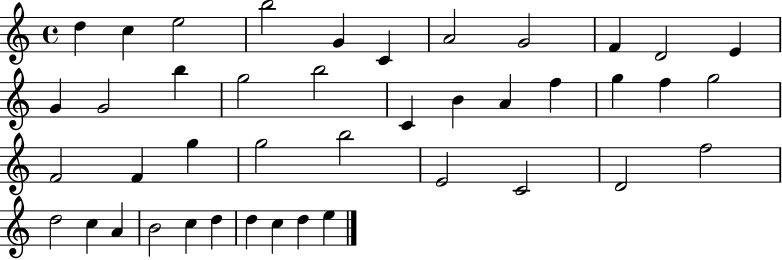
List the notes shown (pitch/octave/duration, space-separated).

D5/q C5/q E5/h B5/h G4/q C4/q A4/h G4/h F4/q D4/h E4/q G4/q G4/h B5/q G5/h B5/h C4/q B4/q A4/q F5/q G5/q F5/q G5/h F4/h F4/q G5/q G5/h B5/h E4/h C4/h D4/h F5/h D5/h C5/q A4/q B4/h C5/q D5/q D5/q C5/q D5/q E5/q